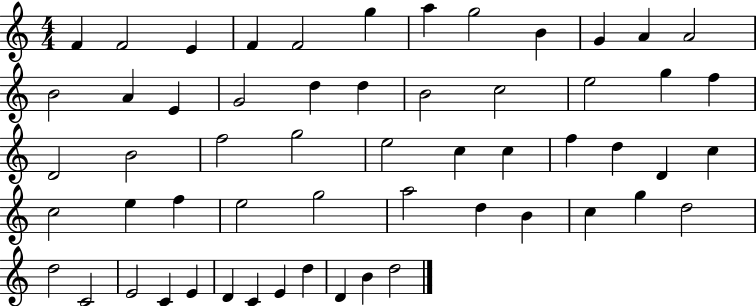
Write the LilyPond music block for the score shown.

{
  \clef treble
  \numericTimeSignature
  \time 4/4
  \key c \major
  f'4 f'2 e'4 | f'4 f'2 g''4 | a''4 g''2 b'4 | g'4 a'4 a'2 | \break b'2 a'4 e'4 | g'2 d''4 d''4 | b'2 c''2 | e''2 g''4 f''4 | \break d'2 b'2 | f''2 g''2 | e''2 c''4 c''4 | f''4 d''4 d'4 c''4 | \break c''2 e''4 f''4 | e''2 g''2 | a''2 d''4 b'4 | c''4 g''4 d''2 | \break d''2 c'2 | e'2 c'4 e'4 | d'4 c'4 e'4 d''4 | d'4 b'4 d''2 | \break \bar "|."
}